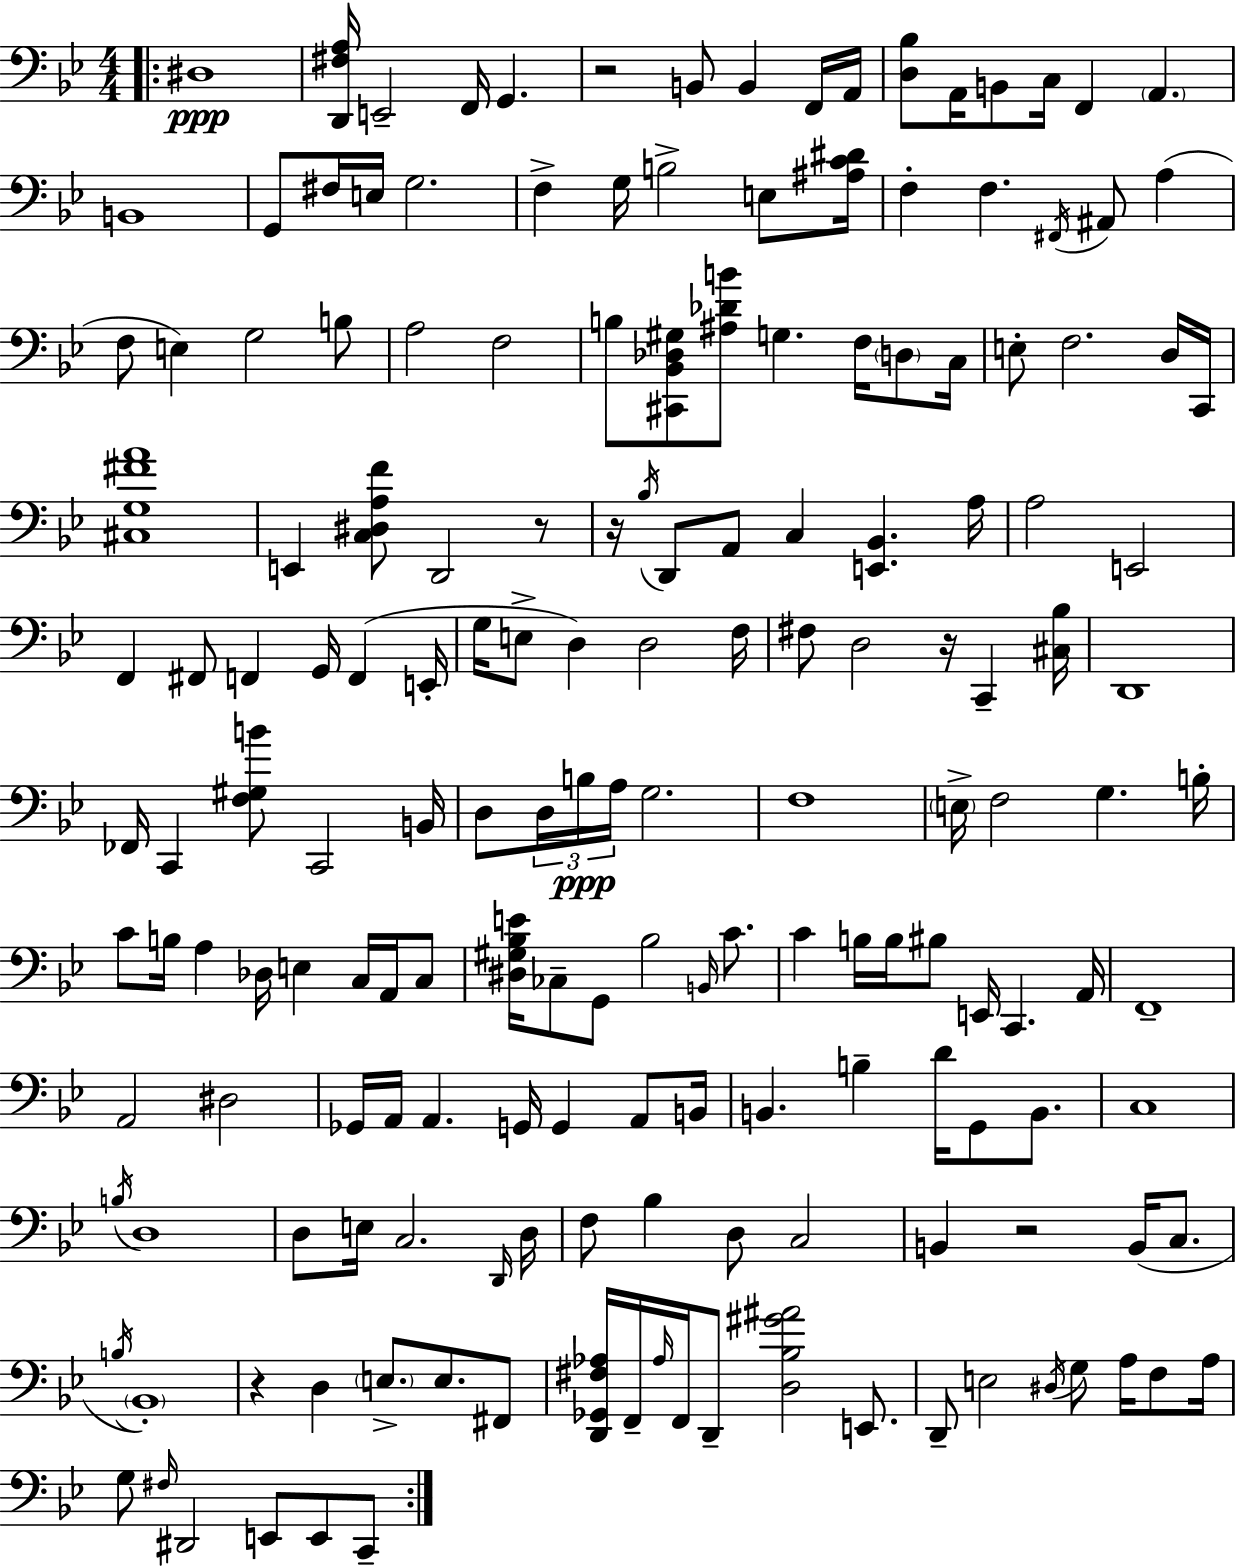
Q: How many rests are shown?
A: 6